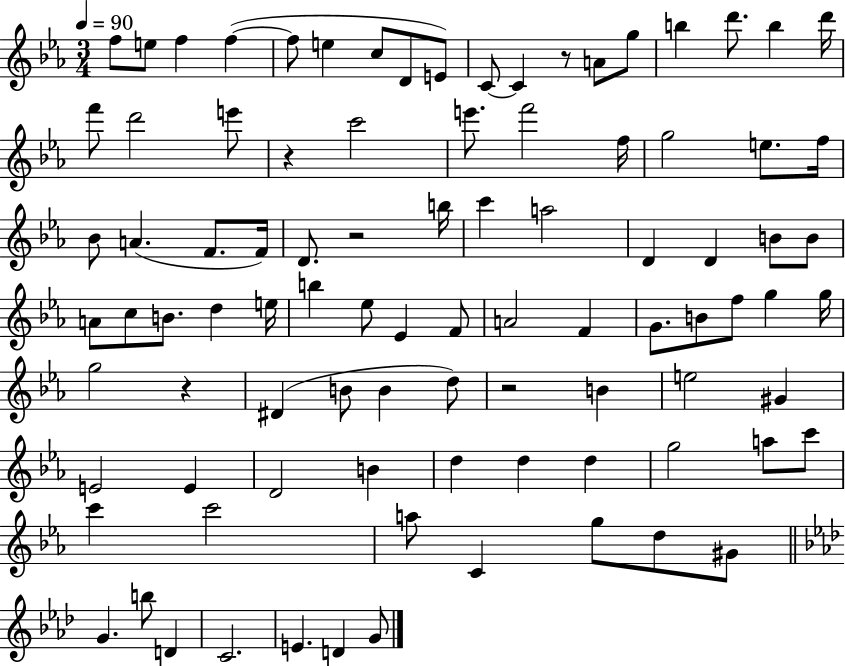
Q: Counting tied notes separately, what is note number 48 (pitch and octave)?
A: F4